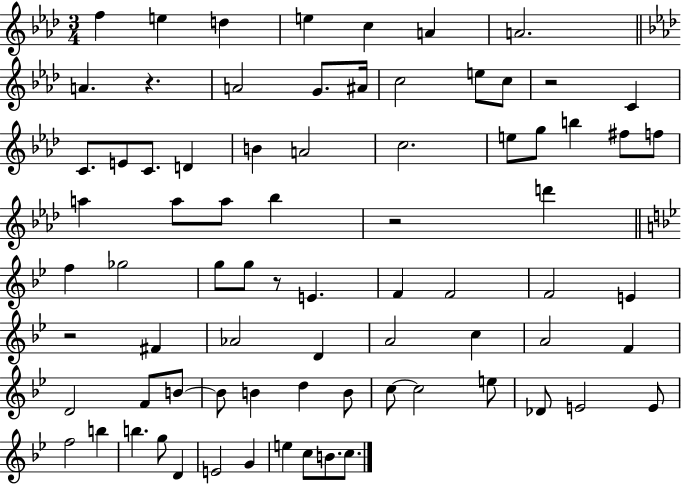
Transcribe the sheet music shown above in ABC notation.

X:1
T:
M:3/4
L:1/8
K:Ab
f2 =e2 =d2 | =e2 c2 =A2 | =A6 ||
K:Ab
=A3 z3 | =A4 G3/2 ^A/2 | c4 =e c | z4 C2 |
C3/2 =E C3/2 =D2 | =B2 =A4 | c6 | =e g =b2 ^f =f |
=a2 =a =a b2 | z4 =d'2 ||
K:Bb
f2 _g4 | g g z =E3 | F2 F4 | F4 =E2 |
z4 ^F2 | _A4 D2 | A4 c2 | A4 F2 |
D4 F =B- | =B =B2 d2 =B | c- c4 =e | _D =E4 =E |
f4 =b2 | =b3 g D2 | =E4 G2 | =e2 c =B3/2 c3/2 |]